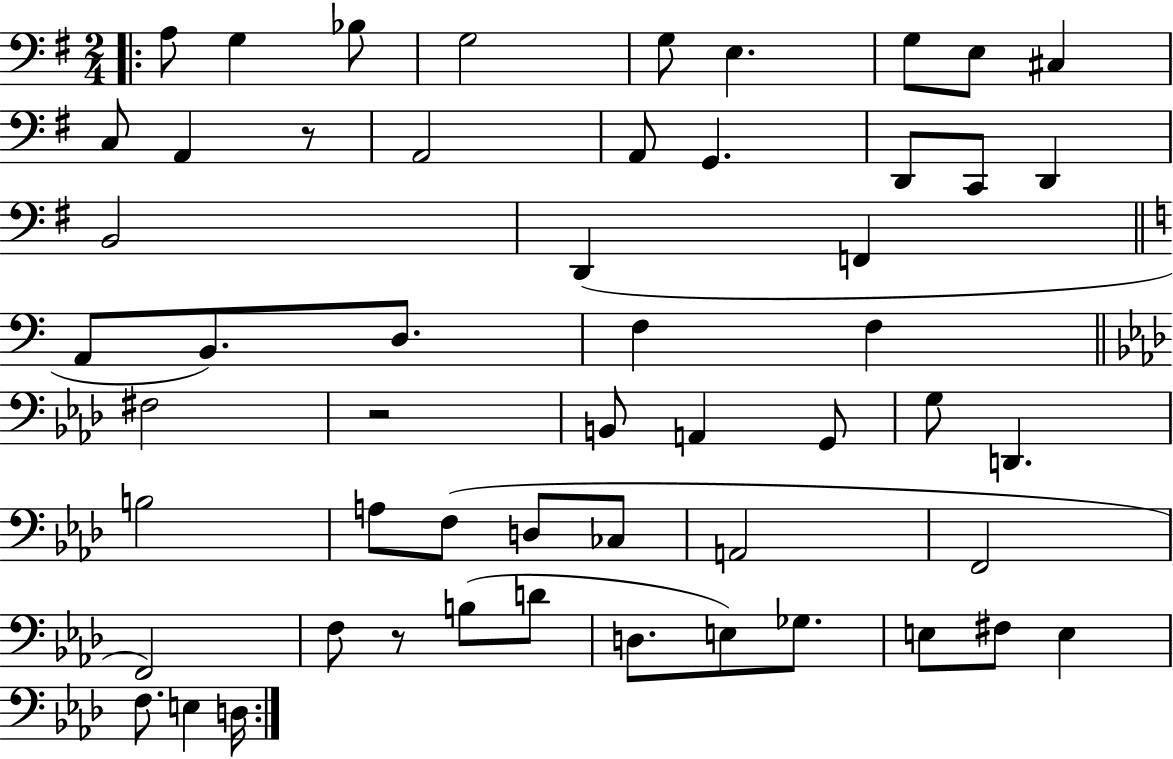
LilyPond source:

{
  \clef bass
  \numericTimeSignature
  \time 2/4
  \key g \major
  \repeat volta 2 { \bar ".|:" a8 g4 bes8 | g2 | g8 e4. | g8 e8 cis4 | \break c8 a,4 r8 | a,2 | a,8 g,4. | d,8 c,8 d,4 | \break b,2 | d,4( f,4 | \bar "||" \break \key c \major a,8 b,8.) d8. | f4 f4 | \bar "||" \break \key aes \major fis2 | r2 | b,8 a,4 g,8 | g8 d,4. | \break b2 | a8 f8( d8 ces8 | a,2 | f,2 | \break f,2) | f8 r8 b8( d'8 | d8. e8) ges8. | e8 fis8 e4 | \break f8. e4 d16 | }
}